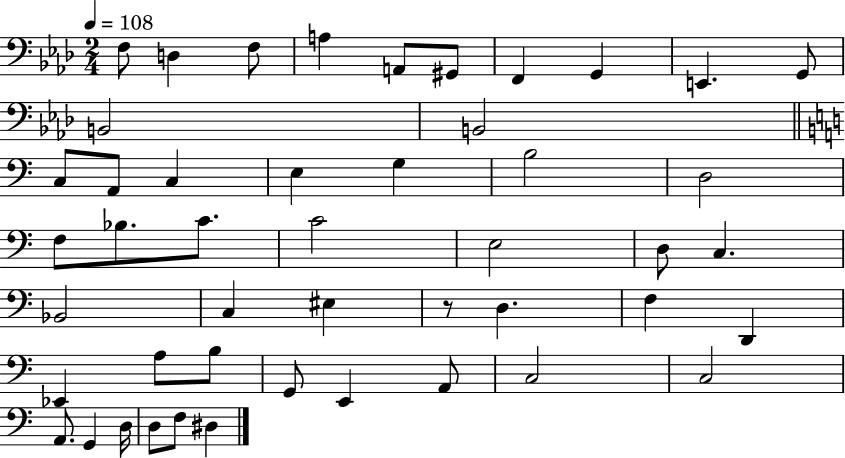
X:1
T:
M:2/4
L:1/8
Q:1/4=108
K:Ab clef=bass
F, =D,2 F, | =A,2 =A,, ^G,, | F,,2 G,,2 | =E,,3 G,, |
=B,,4 | =B,,4 ||
K:C clef=bass
C, A,, C,2 | E,2 G,2 | B,4 | D,4 |
F, _B,3/2 C3/2 | C4 | E,4 | D, C,3 |
_B,,4 | C,2 ^E,2 | z D,3 | F,2 D,,2 |
_E,,2 A, B, | G,, E,,2 A,, | C,4 | C,4 |
A,,3/2 G,,2 D,/2 | D, F, ^D,2 |]